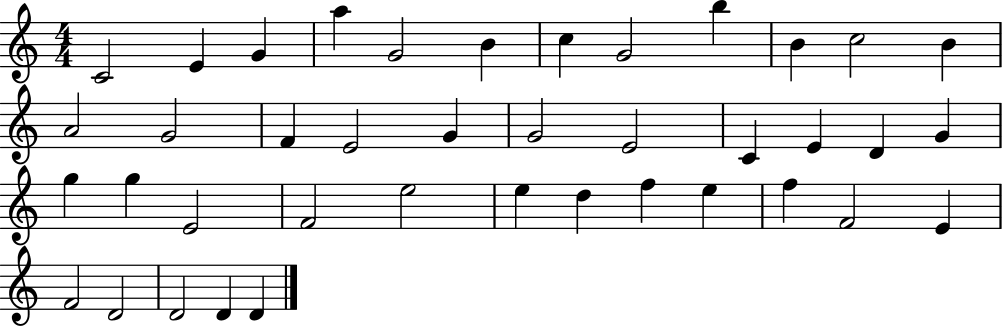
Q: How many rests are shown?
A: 0